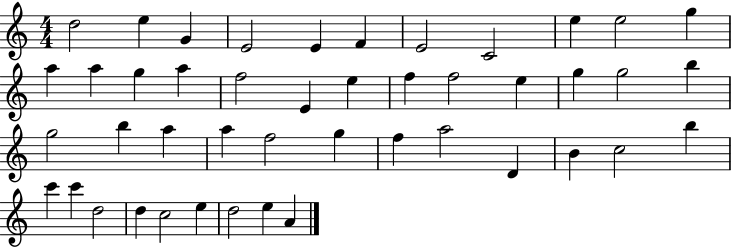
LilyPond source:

{
  \clef treble
  \numericTimeSignature
  \time 4/4
  \key c \major
  d''2 e''4 g'4 | e'2 e'4 f'4 | e'2 c'2 | e''4 e''2 g''4 | \break a''4 a''4 g''4 a''4 | f''2 e'4 e''4 | f''4 f''2 e''4 | g''4 g''2 b''4 | \break g''2 b''4 a''4 | a''4 f''2 g''4 | f''4 a''2 d'4 | b'4 c''2 b''4 | \break c'''4 c'''4 d''2 | d''4 c''2 e''4 | d''2 e''4 a'4 | \bar "|."
}